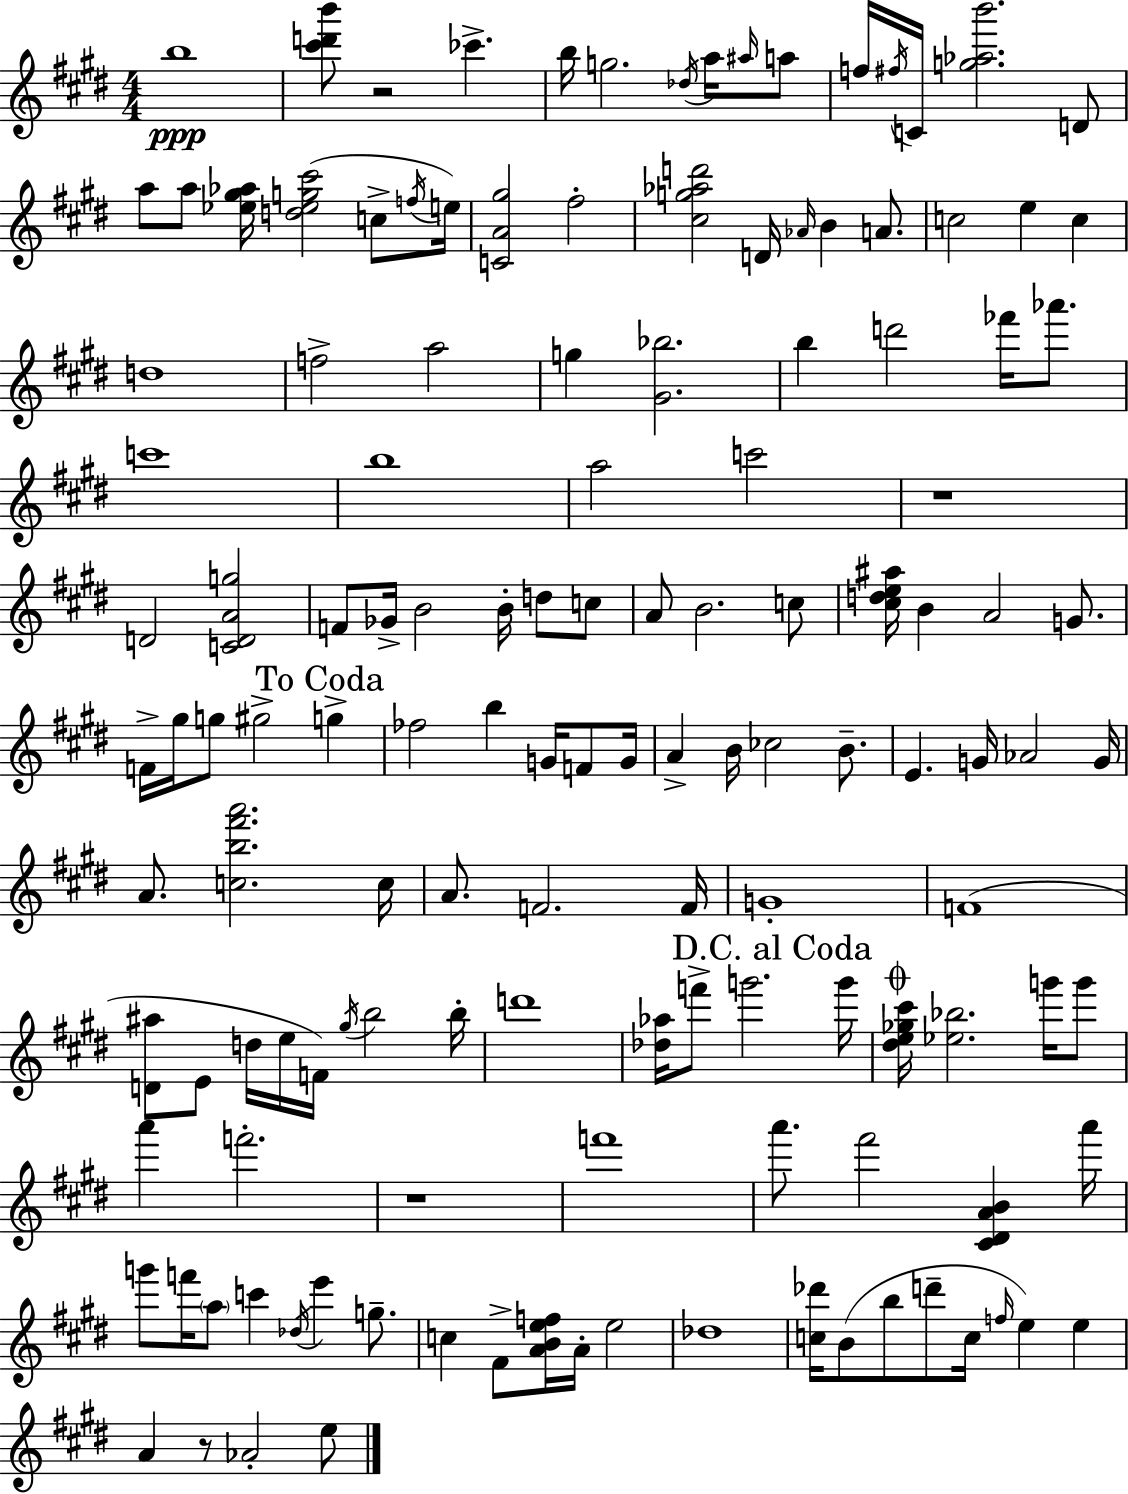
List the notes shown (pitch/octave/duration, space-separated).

B5/w [C#6,D6,B6]/e R/h Cb6/q. B5/s G5/h. {Db5/s} A5/s {A#5/s} A5/e F5/s {F#5/s} C4/s [G5,Ab5,B6]/h. D4/e A5/e A5/e [Eb5,G#5,Ab5]/s [D5,Eb5,G5,C#6]/h C5/e {F5/s} E5/s [C4,A4,G#5]/h F#5/h [C#5,G5,Ab5,D6]/h D4/s {Ab4/s} B4/q A4/e. C5/h E5/q C5/q D5/w F5/h A5/h G5/q [G#4,Bb5]/h. B5/q D6/h Fb6/s Ab6/e. C6/w B5/w A5/h C6/h R/w D4/h [C4,D4,A4,G5]/h F4/e Gb4/s B4/h B4/s D5/e C5/e A4/e B4/h. C5/e [C#5,D5,E5,A#5]/s B4/q A4/h G4/e. F4/s G#5/s G5/e G#5/h G5/q Fb5/h B5/q G4/s F4/e G4/s A4/q B4/s Cb5/h B4/e. E4/q. G4/s Ab4/h G4/s A4/e. [C5,B5,F#6,A6]/h. C5/s A4/e. F4/h. F4/s G4/w F4/w [D4,A#5]/e E4/e D5/s E5/s F4/s {G#5/s} B5/h B5/s D6/w [Db5,Ab5]/s F6/e G6/h. G6/s [D#5,E5,Gb5,C#6]/s [Eb5,Bb5]/h. G6/s G6/e A6/q F6/h. R/w F6/w A6/e. F#6/h [C#4,D#4,A4,B4]/q A6/s G6/e F6/s A5/e C6/q {Db5/s} E6/q G5/e. C5/q F#4/e [A4,B4,E5,F5]/s A4/s E5/h Db5/w [C5,Db6]/s B4/e B5/e D6/e C5/s {F5/s} E5/q E5/q A4/q R/e Ab4/h E5/e